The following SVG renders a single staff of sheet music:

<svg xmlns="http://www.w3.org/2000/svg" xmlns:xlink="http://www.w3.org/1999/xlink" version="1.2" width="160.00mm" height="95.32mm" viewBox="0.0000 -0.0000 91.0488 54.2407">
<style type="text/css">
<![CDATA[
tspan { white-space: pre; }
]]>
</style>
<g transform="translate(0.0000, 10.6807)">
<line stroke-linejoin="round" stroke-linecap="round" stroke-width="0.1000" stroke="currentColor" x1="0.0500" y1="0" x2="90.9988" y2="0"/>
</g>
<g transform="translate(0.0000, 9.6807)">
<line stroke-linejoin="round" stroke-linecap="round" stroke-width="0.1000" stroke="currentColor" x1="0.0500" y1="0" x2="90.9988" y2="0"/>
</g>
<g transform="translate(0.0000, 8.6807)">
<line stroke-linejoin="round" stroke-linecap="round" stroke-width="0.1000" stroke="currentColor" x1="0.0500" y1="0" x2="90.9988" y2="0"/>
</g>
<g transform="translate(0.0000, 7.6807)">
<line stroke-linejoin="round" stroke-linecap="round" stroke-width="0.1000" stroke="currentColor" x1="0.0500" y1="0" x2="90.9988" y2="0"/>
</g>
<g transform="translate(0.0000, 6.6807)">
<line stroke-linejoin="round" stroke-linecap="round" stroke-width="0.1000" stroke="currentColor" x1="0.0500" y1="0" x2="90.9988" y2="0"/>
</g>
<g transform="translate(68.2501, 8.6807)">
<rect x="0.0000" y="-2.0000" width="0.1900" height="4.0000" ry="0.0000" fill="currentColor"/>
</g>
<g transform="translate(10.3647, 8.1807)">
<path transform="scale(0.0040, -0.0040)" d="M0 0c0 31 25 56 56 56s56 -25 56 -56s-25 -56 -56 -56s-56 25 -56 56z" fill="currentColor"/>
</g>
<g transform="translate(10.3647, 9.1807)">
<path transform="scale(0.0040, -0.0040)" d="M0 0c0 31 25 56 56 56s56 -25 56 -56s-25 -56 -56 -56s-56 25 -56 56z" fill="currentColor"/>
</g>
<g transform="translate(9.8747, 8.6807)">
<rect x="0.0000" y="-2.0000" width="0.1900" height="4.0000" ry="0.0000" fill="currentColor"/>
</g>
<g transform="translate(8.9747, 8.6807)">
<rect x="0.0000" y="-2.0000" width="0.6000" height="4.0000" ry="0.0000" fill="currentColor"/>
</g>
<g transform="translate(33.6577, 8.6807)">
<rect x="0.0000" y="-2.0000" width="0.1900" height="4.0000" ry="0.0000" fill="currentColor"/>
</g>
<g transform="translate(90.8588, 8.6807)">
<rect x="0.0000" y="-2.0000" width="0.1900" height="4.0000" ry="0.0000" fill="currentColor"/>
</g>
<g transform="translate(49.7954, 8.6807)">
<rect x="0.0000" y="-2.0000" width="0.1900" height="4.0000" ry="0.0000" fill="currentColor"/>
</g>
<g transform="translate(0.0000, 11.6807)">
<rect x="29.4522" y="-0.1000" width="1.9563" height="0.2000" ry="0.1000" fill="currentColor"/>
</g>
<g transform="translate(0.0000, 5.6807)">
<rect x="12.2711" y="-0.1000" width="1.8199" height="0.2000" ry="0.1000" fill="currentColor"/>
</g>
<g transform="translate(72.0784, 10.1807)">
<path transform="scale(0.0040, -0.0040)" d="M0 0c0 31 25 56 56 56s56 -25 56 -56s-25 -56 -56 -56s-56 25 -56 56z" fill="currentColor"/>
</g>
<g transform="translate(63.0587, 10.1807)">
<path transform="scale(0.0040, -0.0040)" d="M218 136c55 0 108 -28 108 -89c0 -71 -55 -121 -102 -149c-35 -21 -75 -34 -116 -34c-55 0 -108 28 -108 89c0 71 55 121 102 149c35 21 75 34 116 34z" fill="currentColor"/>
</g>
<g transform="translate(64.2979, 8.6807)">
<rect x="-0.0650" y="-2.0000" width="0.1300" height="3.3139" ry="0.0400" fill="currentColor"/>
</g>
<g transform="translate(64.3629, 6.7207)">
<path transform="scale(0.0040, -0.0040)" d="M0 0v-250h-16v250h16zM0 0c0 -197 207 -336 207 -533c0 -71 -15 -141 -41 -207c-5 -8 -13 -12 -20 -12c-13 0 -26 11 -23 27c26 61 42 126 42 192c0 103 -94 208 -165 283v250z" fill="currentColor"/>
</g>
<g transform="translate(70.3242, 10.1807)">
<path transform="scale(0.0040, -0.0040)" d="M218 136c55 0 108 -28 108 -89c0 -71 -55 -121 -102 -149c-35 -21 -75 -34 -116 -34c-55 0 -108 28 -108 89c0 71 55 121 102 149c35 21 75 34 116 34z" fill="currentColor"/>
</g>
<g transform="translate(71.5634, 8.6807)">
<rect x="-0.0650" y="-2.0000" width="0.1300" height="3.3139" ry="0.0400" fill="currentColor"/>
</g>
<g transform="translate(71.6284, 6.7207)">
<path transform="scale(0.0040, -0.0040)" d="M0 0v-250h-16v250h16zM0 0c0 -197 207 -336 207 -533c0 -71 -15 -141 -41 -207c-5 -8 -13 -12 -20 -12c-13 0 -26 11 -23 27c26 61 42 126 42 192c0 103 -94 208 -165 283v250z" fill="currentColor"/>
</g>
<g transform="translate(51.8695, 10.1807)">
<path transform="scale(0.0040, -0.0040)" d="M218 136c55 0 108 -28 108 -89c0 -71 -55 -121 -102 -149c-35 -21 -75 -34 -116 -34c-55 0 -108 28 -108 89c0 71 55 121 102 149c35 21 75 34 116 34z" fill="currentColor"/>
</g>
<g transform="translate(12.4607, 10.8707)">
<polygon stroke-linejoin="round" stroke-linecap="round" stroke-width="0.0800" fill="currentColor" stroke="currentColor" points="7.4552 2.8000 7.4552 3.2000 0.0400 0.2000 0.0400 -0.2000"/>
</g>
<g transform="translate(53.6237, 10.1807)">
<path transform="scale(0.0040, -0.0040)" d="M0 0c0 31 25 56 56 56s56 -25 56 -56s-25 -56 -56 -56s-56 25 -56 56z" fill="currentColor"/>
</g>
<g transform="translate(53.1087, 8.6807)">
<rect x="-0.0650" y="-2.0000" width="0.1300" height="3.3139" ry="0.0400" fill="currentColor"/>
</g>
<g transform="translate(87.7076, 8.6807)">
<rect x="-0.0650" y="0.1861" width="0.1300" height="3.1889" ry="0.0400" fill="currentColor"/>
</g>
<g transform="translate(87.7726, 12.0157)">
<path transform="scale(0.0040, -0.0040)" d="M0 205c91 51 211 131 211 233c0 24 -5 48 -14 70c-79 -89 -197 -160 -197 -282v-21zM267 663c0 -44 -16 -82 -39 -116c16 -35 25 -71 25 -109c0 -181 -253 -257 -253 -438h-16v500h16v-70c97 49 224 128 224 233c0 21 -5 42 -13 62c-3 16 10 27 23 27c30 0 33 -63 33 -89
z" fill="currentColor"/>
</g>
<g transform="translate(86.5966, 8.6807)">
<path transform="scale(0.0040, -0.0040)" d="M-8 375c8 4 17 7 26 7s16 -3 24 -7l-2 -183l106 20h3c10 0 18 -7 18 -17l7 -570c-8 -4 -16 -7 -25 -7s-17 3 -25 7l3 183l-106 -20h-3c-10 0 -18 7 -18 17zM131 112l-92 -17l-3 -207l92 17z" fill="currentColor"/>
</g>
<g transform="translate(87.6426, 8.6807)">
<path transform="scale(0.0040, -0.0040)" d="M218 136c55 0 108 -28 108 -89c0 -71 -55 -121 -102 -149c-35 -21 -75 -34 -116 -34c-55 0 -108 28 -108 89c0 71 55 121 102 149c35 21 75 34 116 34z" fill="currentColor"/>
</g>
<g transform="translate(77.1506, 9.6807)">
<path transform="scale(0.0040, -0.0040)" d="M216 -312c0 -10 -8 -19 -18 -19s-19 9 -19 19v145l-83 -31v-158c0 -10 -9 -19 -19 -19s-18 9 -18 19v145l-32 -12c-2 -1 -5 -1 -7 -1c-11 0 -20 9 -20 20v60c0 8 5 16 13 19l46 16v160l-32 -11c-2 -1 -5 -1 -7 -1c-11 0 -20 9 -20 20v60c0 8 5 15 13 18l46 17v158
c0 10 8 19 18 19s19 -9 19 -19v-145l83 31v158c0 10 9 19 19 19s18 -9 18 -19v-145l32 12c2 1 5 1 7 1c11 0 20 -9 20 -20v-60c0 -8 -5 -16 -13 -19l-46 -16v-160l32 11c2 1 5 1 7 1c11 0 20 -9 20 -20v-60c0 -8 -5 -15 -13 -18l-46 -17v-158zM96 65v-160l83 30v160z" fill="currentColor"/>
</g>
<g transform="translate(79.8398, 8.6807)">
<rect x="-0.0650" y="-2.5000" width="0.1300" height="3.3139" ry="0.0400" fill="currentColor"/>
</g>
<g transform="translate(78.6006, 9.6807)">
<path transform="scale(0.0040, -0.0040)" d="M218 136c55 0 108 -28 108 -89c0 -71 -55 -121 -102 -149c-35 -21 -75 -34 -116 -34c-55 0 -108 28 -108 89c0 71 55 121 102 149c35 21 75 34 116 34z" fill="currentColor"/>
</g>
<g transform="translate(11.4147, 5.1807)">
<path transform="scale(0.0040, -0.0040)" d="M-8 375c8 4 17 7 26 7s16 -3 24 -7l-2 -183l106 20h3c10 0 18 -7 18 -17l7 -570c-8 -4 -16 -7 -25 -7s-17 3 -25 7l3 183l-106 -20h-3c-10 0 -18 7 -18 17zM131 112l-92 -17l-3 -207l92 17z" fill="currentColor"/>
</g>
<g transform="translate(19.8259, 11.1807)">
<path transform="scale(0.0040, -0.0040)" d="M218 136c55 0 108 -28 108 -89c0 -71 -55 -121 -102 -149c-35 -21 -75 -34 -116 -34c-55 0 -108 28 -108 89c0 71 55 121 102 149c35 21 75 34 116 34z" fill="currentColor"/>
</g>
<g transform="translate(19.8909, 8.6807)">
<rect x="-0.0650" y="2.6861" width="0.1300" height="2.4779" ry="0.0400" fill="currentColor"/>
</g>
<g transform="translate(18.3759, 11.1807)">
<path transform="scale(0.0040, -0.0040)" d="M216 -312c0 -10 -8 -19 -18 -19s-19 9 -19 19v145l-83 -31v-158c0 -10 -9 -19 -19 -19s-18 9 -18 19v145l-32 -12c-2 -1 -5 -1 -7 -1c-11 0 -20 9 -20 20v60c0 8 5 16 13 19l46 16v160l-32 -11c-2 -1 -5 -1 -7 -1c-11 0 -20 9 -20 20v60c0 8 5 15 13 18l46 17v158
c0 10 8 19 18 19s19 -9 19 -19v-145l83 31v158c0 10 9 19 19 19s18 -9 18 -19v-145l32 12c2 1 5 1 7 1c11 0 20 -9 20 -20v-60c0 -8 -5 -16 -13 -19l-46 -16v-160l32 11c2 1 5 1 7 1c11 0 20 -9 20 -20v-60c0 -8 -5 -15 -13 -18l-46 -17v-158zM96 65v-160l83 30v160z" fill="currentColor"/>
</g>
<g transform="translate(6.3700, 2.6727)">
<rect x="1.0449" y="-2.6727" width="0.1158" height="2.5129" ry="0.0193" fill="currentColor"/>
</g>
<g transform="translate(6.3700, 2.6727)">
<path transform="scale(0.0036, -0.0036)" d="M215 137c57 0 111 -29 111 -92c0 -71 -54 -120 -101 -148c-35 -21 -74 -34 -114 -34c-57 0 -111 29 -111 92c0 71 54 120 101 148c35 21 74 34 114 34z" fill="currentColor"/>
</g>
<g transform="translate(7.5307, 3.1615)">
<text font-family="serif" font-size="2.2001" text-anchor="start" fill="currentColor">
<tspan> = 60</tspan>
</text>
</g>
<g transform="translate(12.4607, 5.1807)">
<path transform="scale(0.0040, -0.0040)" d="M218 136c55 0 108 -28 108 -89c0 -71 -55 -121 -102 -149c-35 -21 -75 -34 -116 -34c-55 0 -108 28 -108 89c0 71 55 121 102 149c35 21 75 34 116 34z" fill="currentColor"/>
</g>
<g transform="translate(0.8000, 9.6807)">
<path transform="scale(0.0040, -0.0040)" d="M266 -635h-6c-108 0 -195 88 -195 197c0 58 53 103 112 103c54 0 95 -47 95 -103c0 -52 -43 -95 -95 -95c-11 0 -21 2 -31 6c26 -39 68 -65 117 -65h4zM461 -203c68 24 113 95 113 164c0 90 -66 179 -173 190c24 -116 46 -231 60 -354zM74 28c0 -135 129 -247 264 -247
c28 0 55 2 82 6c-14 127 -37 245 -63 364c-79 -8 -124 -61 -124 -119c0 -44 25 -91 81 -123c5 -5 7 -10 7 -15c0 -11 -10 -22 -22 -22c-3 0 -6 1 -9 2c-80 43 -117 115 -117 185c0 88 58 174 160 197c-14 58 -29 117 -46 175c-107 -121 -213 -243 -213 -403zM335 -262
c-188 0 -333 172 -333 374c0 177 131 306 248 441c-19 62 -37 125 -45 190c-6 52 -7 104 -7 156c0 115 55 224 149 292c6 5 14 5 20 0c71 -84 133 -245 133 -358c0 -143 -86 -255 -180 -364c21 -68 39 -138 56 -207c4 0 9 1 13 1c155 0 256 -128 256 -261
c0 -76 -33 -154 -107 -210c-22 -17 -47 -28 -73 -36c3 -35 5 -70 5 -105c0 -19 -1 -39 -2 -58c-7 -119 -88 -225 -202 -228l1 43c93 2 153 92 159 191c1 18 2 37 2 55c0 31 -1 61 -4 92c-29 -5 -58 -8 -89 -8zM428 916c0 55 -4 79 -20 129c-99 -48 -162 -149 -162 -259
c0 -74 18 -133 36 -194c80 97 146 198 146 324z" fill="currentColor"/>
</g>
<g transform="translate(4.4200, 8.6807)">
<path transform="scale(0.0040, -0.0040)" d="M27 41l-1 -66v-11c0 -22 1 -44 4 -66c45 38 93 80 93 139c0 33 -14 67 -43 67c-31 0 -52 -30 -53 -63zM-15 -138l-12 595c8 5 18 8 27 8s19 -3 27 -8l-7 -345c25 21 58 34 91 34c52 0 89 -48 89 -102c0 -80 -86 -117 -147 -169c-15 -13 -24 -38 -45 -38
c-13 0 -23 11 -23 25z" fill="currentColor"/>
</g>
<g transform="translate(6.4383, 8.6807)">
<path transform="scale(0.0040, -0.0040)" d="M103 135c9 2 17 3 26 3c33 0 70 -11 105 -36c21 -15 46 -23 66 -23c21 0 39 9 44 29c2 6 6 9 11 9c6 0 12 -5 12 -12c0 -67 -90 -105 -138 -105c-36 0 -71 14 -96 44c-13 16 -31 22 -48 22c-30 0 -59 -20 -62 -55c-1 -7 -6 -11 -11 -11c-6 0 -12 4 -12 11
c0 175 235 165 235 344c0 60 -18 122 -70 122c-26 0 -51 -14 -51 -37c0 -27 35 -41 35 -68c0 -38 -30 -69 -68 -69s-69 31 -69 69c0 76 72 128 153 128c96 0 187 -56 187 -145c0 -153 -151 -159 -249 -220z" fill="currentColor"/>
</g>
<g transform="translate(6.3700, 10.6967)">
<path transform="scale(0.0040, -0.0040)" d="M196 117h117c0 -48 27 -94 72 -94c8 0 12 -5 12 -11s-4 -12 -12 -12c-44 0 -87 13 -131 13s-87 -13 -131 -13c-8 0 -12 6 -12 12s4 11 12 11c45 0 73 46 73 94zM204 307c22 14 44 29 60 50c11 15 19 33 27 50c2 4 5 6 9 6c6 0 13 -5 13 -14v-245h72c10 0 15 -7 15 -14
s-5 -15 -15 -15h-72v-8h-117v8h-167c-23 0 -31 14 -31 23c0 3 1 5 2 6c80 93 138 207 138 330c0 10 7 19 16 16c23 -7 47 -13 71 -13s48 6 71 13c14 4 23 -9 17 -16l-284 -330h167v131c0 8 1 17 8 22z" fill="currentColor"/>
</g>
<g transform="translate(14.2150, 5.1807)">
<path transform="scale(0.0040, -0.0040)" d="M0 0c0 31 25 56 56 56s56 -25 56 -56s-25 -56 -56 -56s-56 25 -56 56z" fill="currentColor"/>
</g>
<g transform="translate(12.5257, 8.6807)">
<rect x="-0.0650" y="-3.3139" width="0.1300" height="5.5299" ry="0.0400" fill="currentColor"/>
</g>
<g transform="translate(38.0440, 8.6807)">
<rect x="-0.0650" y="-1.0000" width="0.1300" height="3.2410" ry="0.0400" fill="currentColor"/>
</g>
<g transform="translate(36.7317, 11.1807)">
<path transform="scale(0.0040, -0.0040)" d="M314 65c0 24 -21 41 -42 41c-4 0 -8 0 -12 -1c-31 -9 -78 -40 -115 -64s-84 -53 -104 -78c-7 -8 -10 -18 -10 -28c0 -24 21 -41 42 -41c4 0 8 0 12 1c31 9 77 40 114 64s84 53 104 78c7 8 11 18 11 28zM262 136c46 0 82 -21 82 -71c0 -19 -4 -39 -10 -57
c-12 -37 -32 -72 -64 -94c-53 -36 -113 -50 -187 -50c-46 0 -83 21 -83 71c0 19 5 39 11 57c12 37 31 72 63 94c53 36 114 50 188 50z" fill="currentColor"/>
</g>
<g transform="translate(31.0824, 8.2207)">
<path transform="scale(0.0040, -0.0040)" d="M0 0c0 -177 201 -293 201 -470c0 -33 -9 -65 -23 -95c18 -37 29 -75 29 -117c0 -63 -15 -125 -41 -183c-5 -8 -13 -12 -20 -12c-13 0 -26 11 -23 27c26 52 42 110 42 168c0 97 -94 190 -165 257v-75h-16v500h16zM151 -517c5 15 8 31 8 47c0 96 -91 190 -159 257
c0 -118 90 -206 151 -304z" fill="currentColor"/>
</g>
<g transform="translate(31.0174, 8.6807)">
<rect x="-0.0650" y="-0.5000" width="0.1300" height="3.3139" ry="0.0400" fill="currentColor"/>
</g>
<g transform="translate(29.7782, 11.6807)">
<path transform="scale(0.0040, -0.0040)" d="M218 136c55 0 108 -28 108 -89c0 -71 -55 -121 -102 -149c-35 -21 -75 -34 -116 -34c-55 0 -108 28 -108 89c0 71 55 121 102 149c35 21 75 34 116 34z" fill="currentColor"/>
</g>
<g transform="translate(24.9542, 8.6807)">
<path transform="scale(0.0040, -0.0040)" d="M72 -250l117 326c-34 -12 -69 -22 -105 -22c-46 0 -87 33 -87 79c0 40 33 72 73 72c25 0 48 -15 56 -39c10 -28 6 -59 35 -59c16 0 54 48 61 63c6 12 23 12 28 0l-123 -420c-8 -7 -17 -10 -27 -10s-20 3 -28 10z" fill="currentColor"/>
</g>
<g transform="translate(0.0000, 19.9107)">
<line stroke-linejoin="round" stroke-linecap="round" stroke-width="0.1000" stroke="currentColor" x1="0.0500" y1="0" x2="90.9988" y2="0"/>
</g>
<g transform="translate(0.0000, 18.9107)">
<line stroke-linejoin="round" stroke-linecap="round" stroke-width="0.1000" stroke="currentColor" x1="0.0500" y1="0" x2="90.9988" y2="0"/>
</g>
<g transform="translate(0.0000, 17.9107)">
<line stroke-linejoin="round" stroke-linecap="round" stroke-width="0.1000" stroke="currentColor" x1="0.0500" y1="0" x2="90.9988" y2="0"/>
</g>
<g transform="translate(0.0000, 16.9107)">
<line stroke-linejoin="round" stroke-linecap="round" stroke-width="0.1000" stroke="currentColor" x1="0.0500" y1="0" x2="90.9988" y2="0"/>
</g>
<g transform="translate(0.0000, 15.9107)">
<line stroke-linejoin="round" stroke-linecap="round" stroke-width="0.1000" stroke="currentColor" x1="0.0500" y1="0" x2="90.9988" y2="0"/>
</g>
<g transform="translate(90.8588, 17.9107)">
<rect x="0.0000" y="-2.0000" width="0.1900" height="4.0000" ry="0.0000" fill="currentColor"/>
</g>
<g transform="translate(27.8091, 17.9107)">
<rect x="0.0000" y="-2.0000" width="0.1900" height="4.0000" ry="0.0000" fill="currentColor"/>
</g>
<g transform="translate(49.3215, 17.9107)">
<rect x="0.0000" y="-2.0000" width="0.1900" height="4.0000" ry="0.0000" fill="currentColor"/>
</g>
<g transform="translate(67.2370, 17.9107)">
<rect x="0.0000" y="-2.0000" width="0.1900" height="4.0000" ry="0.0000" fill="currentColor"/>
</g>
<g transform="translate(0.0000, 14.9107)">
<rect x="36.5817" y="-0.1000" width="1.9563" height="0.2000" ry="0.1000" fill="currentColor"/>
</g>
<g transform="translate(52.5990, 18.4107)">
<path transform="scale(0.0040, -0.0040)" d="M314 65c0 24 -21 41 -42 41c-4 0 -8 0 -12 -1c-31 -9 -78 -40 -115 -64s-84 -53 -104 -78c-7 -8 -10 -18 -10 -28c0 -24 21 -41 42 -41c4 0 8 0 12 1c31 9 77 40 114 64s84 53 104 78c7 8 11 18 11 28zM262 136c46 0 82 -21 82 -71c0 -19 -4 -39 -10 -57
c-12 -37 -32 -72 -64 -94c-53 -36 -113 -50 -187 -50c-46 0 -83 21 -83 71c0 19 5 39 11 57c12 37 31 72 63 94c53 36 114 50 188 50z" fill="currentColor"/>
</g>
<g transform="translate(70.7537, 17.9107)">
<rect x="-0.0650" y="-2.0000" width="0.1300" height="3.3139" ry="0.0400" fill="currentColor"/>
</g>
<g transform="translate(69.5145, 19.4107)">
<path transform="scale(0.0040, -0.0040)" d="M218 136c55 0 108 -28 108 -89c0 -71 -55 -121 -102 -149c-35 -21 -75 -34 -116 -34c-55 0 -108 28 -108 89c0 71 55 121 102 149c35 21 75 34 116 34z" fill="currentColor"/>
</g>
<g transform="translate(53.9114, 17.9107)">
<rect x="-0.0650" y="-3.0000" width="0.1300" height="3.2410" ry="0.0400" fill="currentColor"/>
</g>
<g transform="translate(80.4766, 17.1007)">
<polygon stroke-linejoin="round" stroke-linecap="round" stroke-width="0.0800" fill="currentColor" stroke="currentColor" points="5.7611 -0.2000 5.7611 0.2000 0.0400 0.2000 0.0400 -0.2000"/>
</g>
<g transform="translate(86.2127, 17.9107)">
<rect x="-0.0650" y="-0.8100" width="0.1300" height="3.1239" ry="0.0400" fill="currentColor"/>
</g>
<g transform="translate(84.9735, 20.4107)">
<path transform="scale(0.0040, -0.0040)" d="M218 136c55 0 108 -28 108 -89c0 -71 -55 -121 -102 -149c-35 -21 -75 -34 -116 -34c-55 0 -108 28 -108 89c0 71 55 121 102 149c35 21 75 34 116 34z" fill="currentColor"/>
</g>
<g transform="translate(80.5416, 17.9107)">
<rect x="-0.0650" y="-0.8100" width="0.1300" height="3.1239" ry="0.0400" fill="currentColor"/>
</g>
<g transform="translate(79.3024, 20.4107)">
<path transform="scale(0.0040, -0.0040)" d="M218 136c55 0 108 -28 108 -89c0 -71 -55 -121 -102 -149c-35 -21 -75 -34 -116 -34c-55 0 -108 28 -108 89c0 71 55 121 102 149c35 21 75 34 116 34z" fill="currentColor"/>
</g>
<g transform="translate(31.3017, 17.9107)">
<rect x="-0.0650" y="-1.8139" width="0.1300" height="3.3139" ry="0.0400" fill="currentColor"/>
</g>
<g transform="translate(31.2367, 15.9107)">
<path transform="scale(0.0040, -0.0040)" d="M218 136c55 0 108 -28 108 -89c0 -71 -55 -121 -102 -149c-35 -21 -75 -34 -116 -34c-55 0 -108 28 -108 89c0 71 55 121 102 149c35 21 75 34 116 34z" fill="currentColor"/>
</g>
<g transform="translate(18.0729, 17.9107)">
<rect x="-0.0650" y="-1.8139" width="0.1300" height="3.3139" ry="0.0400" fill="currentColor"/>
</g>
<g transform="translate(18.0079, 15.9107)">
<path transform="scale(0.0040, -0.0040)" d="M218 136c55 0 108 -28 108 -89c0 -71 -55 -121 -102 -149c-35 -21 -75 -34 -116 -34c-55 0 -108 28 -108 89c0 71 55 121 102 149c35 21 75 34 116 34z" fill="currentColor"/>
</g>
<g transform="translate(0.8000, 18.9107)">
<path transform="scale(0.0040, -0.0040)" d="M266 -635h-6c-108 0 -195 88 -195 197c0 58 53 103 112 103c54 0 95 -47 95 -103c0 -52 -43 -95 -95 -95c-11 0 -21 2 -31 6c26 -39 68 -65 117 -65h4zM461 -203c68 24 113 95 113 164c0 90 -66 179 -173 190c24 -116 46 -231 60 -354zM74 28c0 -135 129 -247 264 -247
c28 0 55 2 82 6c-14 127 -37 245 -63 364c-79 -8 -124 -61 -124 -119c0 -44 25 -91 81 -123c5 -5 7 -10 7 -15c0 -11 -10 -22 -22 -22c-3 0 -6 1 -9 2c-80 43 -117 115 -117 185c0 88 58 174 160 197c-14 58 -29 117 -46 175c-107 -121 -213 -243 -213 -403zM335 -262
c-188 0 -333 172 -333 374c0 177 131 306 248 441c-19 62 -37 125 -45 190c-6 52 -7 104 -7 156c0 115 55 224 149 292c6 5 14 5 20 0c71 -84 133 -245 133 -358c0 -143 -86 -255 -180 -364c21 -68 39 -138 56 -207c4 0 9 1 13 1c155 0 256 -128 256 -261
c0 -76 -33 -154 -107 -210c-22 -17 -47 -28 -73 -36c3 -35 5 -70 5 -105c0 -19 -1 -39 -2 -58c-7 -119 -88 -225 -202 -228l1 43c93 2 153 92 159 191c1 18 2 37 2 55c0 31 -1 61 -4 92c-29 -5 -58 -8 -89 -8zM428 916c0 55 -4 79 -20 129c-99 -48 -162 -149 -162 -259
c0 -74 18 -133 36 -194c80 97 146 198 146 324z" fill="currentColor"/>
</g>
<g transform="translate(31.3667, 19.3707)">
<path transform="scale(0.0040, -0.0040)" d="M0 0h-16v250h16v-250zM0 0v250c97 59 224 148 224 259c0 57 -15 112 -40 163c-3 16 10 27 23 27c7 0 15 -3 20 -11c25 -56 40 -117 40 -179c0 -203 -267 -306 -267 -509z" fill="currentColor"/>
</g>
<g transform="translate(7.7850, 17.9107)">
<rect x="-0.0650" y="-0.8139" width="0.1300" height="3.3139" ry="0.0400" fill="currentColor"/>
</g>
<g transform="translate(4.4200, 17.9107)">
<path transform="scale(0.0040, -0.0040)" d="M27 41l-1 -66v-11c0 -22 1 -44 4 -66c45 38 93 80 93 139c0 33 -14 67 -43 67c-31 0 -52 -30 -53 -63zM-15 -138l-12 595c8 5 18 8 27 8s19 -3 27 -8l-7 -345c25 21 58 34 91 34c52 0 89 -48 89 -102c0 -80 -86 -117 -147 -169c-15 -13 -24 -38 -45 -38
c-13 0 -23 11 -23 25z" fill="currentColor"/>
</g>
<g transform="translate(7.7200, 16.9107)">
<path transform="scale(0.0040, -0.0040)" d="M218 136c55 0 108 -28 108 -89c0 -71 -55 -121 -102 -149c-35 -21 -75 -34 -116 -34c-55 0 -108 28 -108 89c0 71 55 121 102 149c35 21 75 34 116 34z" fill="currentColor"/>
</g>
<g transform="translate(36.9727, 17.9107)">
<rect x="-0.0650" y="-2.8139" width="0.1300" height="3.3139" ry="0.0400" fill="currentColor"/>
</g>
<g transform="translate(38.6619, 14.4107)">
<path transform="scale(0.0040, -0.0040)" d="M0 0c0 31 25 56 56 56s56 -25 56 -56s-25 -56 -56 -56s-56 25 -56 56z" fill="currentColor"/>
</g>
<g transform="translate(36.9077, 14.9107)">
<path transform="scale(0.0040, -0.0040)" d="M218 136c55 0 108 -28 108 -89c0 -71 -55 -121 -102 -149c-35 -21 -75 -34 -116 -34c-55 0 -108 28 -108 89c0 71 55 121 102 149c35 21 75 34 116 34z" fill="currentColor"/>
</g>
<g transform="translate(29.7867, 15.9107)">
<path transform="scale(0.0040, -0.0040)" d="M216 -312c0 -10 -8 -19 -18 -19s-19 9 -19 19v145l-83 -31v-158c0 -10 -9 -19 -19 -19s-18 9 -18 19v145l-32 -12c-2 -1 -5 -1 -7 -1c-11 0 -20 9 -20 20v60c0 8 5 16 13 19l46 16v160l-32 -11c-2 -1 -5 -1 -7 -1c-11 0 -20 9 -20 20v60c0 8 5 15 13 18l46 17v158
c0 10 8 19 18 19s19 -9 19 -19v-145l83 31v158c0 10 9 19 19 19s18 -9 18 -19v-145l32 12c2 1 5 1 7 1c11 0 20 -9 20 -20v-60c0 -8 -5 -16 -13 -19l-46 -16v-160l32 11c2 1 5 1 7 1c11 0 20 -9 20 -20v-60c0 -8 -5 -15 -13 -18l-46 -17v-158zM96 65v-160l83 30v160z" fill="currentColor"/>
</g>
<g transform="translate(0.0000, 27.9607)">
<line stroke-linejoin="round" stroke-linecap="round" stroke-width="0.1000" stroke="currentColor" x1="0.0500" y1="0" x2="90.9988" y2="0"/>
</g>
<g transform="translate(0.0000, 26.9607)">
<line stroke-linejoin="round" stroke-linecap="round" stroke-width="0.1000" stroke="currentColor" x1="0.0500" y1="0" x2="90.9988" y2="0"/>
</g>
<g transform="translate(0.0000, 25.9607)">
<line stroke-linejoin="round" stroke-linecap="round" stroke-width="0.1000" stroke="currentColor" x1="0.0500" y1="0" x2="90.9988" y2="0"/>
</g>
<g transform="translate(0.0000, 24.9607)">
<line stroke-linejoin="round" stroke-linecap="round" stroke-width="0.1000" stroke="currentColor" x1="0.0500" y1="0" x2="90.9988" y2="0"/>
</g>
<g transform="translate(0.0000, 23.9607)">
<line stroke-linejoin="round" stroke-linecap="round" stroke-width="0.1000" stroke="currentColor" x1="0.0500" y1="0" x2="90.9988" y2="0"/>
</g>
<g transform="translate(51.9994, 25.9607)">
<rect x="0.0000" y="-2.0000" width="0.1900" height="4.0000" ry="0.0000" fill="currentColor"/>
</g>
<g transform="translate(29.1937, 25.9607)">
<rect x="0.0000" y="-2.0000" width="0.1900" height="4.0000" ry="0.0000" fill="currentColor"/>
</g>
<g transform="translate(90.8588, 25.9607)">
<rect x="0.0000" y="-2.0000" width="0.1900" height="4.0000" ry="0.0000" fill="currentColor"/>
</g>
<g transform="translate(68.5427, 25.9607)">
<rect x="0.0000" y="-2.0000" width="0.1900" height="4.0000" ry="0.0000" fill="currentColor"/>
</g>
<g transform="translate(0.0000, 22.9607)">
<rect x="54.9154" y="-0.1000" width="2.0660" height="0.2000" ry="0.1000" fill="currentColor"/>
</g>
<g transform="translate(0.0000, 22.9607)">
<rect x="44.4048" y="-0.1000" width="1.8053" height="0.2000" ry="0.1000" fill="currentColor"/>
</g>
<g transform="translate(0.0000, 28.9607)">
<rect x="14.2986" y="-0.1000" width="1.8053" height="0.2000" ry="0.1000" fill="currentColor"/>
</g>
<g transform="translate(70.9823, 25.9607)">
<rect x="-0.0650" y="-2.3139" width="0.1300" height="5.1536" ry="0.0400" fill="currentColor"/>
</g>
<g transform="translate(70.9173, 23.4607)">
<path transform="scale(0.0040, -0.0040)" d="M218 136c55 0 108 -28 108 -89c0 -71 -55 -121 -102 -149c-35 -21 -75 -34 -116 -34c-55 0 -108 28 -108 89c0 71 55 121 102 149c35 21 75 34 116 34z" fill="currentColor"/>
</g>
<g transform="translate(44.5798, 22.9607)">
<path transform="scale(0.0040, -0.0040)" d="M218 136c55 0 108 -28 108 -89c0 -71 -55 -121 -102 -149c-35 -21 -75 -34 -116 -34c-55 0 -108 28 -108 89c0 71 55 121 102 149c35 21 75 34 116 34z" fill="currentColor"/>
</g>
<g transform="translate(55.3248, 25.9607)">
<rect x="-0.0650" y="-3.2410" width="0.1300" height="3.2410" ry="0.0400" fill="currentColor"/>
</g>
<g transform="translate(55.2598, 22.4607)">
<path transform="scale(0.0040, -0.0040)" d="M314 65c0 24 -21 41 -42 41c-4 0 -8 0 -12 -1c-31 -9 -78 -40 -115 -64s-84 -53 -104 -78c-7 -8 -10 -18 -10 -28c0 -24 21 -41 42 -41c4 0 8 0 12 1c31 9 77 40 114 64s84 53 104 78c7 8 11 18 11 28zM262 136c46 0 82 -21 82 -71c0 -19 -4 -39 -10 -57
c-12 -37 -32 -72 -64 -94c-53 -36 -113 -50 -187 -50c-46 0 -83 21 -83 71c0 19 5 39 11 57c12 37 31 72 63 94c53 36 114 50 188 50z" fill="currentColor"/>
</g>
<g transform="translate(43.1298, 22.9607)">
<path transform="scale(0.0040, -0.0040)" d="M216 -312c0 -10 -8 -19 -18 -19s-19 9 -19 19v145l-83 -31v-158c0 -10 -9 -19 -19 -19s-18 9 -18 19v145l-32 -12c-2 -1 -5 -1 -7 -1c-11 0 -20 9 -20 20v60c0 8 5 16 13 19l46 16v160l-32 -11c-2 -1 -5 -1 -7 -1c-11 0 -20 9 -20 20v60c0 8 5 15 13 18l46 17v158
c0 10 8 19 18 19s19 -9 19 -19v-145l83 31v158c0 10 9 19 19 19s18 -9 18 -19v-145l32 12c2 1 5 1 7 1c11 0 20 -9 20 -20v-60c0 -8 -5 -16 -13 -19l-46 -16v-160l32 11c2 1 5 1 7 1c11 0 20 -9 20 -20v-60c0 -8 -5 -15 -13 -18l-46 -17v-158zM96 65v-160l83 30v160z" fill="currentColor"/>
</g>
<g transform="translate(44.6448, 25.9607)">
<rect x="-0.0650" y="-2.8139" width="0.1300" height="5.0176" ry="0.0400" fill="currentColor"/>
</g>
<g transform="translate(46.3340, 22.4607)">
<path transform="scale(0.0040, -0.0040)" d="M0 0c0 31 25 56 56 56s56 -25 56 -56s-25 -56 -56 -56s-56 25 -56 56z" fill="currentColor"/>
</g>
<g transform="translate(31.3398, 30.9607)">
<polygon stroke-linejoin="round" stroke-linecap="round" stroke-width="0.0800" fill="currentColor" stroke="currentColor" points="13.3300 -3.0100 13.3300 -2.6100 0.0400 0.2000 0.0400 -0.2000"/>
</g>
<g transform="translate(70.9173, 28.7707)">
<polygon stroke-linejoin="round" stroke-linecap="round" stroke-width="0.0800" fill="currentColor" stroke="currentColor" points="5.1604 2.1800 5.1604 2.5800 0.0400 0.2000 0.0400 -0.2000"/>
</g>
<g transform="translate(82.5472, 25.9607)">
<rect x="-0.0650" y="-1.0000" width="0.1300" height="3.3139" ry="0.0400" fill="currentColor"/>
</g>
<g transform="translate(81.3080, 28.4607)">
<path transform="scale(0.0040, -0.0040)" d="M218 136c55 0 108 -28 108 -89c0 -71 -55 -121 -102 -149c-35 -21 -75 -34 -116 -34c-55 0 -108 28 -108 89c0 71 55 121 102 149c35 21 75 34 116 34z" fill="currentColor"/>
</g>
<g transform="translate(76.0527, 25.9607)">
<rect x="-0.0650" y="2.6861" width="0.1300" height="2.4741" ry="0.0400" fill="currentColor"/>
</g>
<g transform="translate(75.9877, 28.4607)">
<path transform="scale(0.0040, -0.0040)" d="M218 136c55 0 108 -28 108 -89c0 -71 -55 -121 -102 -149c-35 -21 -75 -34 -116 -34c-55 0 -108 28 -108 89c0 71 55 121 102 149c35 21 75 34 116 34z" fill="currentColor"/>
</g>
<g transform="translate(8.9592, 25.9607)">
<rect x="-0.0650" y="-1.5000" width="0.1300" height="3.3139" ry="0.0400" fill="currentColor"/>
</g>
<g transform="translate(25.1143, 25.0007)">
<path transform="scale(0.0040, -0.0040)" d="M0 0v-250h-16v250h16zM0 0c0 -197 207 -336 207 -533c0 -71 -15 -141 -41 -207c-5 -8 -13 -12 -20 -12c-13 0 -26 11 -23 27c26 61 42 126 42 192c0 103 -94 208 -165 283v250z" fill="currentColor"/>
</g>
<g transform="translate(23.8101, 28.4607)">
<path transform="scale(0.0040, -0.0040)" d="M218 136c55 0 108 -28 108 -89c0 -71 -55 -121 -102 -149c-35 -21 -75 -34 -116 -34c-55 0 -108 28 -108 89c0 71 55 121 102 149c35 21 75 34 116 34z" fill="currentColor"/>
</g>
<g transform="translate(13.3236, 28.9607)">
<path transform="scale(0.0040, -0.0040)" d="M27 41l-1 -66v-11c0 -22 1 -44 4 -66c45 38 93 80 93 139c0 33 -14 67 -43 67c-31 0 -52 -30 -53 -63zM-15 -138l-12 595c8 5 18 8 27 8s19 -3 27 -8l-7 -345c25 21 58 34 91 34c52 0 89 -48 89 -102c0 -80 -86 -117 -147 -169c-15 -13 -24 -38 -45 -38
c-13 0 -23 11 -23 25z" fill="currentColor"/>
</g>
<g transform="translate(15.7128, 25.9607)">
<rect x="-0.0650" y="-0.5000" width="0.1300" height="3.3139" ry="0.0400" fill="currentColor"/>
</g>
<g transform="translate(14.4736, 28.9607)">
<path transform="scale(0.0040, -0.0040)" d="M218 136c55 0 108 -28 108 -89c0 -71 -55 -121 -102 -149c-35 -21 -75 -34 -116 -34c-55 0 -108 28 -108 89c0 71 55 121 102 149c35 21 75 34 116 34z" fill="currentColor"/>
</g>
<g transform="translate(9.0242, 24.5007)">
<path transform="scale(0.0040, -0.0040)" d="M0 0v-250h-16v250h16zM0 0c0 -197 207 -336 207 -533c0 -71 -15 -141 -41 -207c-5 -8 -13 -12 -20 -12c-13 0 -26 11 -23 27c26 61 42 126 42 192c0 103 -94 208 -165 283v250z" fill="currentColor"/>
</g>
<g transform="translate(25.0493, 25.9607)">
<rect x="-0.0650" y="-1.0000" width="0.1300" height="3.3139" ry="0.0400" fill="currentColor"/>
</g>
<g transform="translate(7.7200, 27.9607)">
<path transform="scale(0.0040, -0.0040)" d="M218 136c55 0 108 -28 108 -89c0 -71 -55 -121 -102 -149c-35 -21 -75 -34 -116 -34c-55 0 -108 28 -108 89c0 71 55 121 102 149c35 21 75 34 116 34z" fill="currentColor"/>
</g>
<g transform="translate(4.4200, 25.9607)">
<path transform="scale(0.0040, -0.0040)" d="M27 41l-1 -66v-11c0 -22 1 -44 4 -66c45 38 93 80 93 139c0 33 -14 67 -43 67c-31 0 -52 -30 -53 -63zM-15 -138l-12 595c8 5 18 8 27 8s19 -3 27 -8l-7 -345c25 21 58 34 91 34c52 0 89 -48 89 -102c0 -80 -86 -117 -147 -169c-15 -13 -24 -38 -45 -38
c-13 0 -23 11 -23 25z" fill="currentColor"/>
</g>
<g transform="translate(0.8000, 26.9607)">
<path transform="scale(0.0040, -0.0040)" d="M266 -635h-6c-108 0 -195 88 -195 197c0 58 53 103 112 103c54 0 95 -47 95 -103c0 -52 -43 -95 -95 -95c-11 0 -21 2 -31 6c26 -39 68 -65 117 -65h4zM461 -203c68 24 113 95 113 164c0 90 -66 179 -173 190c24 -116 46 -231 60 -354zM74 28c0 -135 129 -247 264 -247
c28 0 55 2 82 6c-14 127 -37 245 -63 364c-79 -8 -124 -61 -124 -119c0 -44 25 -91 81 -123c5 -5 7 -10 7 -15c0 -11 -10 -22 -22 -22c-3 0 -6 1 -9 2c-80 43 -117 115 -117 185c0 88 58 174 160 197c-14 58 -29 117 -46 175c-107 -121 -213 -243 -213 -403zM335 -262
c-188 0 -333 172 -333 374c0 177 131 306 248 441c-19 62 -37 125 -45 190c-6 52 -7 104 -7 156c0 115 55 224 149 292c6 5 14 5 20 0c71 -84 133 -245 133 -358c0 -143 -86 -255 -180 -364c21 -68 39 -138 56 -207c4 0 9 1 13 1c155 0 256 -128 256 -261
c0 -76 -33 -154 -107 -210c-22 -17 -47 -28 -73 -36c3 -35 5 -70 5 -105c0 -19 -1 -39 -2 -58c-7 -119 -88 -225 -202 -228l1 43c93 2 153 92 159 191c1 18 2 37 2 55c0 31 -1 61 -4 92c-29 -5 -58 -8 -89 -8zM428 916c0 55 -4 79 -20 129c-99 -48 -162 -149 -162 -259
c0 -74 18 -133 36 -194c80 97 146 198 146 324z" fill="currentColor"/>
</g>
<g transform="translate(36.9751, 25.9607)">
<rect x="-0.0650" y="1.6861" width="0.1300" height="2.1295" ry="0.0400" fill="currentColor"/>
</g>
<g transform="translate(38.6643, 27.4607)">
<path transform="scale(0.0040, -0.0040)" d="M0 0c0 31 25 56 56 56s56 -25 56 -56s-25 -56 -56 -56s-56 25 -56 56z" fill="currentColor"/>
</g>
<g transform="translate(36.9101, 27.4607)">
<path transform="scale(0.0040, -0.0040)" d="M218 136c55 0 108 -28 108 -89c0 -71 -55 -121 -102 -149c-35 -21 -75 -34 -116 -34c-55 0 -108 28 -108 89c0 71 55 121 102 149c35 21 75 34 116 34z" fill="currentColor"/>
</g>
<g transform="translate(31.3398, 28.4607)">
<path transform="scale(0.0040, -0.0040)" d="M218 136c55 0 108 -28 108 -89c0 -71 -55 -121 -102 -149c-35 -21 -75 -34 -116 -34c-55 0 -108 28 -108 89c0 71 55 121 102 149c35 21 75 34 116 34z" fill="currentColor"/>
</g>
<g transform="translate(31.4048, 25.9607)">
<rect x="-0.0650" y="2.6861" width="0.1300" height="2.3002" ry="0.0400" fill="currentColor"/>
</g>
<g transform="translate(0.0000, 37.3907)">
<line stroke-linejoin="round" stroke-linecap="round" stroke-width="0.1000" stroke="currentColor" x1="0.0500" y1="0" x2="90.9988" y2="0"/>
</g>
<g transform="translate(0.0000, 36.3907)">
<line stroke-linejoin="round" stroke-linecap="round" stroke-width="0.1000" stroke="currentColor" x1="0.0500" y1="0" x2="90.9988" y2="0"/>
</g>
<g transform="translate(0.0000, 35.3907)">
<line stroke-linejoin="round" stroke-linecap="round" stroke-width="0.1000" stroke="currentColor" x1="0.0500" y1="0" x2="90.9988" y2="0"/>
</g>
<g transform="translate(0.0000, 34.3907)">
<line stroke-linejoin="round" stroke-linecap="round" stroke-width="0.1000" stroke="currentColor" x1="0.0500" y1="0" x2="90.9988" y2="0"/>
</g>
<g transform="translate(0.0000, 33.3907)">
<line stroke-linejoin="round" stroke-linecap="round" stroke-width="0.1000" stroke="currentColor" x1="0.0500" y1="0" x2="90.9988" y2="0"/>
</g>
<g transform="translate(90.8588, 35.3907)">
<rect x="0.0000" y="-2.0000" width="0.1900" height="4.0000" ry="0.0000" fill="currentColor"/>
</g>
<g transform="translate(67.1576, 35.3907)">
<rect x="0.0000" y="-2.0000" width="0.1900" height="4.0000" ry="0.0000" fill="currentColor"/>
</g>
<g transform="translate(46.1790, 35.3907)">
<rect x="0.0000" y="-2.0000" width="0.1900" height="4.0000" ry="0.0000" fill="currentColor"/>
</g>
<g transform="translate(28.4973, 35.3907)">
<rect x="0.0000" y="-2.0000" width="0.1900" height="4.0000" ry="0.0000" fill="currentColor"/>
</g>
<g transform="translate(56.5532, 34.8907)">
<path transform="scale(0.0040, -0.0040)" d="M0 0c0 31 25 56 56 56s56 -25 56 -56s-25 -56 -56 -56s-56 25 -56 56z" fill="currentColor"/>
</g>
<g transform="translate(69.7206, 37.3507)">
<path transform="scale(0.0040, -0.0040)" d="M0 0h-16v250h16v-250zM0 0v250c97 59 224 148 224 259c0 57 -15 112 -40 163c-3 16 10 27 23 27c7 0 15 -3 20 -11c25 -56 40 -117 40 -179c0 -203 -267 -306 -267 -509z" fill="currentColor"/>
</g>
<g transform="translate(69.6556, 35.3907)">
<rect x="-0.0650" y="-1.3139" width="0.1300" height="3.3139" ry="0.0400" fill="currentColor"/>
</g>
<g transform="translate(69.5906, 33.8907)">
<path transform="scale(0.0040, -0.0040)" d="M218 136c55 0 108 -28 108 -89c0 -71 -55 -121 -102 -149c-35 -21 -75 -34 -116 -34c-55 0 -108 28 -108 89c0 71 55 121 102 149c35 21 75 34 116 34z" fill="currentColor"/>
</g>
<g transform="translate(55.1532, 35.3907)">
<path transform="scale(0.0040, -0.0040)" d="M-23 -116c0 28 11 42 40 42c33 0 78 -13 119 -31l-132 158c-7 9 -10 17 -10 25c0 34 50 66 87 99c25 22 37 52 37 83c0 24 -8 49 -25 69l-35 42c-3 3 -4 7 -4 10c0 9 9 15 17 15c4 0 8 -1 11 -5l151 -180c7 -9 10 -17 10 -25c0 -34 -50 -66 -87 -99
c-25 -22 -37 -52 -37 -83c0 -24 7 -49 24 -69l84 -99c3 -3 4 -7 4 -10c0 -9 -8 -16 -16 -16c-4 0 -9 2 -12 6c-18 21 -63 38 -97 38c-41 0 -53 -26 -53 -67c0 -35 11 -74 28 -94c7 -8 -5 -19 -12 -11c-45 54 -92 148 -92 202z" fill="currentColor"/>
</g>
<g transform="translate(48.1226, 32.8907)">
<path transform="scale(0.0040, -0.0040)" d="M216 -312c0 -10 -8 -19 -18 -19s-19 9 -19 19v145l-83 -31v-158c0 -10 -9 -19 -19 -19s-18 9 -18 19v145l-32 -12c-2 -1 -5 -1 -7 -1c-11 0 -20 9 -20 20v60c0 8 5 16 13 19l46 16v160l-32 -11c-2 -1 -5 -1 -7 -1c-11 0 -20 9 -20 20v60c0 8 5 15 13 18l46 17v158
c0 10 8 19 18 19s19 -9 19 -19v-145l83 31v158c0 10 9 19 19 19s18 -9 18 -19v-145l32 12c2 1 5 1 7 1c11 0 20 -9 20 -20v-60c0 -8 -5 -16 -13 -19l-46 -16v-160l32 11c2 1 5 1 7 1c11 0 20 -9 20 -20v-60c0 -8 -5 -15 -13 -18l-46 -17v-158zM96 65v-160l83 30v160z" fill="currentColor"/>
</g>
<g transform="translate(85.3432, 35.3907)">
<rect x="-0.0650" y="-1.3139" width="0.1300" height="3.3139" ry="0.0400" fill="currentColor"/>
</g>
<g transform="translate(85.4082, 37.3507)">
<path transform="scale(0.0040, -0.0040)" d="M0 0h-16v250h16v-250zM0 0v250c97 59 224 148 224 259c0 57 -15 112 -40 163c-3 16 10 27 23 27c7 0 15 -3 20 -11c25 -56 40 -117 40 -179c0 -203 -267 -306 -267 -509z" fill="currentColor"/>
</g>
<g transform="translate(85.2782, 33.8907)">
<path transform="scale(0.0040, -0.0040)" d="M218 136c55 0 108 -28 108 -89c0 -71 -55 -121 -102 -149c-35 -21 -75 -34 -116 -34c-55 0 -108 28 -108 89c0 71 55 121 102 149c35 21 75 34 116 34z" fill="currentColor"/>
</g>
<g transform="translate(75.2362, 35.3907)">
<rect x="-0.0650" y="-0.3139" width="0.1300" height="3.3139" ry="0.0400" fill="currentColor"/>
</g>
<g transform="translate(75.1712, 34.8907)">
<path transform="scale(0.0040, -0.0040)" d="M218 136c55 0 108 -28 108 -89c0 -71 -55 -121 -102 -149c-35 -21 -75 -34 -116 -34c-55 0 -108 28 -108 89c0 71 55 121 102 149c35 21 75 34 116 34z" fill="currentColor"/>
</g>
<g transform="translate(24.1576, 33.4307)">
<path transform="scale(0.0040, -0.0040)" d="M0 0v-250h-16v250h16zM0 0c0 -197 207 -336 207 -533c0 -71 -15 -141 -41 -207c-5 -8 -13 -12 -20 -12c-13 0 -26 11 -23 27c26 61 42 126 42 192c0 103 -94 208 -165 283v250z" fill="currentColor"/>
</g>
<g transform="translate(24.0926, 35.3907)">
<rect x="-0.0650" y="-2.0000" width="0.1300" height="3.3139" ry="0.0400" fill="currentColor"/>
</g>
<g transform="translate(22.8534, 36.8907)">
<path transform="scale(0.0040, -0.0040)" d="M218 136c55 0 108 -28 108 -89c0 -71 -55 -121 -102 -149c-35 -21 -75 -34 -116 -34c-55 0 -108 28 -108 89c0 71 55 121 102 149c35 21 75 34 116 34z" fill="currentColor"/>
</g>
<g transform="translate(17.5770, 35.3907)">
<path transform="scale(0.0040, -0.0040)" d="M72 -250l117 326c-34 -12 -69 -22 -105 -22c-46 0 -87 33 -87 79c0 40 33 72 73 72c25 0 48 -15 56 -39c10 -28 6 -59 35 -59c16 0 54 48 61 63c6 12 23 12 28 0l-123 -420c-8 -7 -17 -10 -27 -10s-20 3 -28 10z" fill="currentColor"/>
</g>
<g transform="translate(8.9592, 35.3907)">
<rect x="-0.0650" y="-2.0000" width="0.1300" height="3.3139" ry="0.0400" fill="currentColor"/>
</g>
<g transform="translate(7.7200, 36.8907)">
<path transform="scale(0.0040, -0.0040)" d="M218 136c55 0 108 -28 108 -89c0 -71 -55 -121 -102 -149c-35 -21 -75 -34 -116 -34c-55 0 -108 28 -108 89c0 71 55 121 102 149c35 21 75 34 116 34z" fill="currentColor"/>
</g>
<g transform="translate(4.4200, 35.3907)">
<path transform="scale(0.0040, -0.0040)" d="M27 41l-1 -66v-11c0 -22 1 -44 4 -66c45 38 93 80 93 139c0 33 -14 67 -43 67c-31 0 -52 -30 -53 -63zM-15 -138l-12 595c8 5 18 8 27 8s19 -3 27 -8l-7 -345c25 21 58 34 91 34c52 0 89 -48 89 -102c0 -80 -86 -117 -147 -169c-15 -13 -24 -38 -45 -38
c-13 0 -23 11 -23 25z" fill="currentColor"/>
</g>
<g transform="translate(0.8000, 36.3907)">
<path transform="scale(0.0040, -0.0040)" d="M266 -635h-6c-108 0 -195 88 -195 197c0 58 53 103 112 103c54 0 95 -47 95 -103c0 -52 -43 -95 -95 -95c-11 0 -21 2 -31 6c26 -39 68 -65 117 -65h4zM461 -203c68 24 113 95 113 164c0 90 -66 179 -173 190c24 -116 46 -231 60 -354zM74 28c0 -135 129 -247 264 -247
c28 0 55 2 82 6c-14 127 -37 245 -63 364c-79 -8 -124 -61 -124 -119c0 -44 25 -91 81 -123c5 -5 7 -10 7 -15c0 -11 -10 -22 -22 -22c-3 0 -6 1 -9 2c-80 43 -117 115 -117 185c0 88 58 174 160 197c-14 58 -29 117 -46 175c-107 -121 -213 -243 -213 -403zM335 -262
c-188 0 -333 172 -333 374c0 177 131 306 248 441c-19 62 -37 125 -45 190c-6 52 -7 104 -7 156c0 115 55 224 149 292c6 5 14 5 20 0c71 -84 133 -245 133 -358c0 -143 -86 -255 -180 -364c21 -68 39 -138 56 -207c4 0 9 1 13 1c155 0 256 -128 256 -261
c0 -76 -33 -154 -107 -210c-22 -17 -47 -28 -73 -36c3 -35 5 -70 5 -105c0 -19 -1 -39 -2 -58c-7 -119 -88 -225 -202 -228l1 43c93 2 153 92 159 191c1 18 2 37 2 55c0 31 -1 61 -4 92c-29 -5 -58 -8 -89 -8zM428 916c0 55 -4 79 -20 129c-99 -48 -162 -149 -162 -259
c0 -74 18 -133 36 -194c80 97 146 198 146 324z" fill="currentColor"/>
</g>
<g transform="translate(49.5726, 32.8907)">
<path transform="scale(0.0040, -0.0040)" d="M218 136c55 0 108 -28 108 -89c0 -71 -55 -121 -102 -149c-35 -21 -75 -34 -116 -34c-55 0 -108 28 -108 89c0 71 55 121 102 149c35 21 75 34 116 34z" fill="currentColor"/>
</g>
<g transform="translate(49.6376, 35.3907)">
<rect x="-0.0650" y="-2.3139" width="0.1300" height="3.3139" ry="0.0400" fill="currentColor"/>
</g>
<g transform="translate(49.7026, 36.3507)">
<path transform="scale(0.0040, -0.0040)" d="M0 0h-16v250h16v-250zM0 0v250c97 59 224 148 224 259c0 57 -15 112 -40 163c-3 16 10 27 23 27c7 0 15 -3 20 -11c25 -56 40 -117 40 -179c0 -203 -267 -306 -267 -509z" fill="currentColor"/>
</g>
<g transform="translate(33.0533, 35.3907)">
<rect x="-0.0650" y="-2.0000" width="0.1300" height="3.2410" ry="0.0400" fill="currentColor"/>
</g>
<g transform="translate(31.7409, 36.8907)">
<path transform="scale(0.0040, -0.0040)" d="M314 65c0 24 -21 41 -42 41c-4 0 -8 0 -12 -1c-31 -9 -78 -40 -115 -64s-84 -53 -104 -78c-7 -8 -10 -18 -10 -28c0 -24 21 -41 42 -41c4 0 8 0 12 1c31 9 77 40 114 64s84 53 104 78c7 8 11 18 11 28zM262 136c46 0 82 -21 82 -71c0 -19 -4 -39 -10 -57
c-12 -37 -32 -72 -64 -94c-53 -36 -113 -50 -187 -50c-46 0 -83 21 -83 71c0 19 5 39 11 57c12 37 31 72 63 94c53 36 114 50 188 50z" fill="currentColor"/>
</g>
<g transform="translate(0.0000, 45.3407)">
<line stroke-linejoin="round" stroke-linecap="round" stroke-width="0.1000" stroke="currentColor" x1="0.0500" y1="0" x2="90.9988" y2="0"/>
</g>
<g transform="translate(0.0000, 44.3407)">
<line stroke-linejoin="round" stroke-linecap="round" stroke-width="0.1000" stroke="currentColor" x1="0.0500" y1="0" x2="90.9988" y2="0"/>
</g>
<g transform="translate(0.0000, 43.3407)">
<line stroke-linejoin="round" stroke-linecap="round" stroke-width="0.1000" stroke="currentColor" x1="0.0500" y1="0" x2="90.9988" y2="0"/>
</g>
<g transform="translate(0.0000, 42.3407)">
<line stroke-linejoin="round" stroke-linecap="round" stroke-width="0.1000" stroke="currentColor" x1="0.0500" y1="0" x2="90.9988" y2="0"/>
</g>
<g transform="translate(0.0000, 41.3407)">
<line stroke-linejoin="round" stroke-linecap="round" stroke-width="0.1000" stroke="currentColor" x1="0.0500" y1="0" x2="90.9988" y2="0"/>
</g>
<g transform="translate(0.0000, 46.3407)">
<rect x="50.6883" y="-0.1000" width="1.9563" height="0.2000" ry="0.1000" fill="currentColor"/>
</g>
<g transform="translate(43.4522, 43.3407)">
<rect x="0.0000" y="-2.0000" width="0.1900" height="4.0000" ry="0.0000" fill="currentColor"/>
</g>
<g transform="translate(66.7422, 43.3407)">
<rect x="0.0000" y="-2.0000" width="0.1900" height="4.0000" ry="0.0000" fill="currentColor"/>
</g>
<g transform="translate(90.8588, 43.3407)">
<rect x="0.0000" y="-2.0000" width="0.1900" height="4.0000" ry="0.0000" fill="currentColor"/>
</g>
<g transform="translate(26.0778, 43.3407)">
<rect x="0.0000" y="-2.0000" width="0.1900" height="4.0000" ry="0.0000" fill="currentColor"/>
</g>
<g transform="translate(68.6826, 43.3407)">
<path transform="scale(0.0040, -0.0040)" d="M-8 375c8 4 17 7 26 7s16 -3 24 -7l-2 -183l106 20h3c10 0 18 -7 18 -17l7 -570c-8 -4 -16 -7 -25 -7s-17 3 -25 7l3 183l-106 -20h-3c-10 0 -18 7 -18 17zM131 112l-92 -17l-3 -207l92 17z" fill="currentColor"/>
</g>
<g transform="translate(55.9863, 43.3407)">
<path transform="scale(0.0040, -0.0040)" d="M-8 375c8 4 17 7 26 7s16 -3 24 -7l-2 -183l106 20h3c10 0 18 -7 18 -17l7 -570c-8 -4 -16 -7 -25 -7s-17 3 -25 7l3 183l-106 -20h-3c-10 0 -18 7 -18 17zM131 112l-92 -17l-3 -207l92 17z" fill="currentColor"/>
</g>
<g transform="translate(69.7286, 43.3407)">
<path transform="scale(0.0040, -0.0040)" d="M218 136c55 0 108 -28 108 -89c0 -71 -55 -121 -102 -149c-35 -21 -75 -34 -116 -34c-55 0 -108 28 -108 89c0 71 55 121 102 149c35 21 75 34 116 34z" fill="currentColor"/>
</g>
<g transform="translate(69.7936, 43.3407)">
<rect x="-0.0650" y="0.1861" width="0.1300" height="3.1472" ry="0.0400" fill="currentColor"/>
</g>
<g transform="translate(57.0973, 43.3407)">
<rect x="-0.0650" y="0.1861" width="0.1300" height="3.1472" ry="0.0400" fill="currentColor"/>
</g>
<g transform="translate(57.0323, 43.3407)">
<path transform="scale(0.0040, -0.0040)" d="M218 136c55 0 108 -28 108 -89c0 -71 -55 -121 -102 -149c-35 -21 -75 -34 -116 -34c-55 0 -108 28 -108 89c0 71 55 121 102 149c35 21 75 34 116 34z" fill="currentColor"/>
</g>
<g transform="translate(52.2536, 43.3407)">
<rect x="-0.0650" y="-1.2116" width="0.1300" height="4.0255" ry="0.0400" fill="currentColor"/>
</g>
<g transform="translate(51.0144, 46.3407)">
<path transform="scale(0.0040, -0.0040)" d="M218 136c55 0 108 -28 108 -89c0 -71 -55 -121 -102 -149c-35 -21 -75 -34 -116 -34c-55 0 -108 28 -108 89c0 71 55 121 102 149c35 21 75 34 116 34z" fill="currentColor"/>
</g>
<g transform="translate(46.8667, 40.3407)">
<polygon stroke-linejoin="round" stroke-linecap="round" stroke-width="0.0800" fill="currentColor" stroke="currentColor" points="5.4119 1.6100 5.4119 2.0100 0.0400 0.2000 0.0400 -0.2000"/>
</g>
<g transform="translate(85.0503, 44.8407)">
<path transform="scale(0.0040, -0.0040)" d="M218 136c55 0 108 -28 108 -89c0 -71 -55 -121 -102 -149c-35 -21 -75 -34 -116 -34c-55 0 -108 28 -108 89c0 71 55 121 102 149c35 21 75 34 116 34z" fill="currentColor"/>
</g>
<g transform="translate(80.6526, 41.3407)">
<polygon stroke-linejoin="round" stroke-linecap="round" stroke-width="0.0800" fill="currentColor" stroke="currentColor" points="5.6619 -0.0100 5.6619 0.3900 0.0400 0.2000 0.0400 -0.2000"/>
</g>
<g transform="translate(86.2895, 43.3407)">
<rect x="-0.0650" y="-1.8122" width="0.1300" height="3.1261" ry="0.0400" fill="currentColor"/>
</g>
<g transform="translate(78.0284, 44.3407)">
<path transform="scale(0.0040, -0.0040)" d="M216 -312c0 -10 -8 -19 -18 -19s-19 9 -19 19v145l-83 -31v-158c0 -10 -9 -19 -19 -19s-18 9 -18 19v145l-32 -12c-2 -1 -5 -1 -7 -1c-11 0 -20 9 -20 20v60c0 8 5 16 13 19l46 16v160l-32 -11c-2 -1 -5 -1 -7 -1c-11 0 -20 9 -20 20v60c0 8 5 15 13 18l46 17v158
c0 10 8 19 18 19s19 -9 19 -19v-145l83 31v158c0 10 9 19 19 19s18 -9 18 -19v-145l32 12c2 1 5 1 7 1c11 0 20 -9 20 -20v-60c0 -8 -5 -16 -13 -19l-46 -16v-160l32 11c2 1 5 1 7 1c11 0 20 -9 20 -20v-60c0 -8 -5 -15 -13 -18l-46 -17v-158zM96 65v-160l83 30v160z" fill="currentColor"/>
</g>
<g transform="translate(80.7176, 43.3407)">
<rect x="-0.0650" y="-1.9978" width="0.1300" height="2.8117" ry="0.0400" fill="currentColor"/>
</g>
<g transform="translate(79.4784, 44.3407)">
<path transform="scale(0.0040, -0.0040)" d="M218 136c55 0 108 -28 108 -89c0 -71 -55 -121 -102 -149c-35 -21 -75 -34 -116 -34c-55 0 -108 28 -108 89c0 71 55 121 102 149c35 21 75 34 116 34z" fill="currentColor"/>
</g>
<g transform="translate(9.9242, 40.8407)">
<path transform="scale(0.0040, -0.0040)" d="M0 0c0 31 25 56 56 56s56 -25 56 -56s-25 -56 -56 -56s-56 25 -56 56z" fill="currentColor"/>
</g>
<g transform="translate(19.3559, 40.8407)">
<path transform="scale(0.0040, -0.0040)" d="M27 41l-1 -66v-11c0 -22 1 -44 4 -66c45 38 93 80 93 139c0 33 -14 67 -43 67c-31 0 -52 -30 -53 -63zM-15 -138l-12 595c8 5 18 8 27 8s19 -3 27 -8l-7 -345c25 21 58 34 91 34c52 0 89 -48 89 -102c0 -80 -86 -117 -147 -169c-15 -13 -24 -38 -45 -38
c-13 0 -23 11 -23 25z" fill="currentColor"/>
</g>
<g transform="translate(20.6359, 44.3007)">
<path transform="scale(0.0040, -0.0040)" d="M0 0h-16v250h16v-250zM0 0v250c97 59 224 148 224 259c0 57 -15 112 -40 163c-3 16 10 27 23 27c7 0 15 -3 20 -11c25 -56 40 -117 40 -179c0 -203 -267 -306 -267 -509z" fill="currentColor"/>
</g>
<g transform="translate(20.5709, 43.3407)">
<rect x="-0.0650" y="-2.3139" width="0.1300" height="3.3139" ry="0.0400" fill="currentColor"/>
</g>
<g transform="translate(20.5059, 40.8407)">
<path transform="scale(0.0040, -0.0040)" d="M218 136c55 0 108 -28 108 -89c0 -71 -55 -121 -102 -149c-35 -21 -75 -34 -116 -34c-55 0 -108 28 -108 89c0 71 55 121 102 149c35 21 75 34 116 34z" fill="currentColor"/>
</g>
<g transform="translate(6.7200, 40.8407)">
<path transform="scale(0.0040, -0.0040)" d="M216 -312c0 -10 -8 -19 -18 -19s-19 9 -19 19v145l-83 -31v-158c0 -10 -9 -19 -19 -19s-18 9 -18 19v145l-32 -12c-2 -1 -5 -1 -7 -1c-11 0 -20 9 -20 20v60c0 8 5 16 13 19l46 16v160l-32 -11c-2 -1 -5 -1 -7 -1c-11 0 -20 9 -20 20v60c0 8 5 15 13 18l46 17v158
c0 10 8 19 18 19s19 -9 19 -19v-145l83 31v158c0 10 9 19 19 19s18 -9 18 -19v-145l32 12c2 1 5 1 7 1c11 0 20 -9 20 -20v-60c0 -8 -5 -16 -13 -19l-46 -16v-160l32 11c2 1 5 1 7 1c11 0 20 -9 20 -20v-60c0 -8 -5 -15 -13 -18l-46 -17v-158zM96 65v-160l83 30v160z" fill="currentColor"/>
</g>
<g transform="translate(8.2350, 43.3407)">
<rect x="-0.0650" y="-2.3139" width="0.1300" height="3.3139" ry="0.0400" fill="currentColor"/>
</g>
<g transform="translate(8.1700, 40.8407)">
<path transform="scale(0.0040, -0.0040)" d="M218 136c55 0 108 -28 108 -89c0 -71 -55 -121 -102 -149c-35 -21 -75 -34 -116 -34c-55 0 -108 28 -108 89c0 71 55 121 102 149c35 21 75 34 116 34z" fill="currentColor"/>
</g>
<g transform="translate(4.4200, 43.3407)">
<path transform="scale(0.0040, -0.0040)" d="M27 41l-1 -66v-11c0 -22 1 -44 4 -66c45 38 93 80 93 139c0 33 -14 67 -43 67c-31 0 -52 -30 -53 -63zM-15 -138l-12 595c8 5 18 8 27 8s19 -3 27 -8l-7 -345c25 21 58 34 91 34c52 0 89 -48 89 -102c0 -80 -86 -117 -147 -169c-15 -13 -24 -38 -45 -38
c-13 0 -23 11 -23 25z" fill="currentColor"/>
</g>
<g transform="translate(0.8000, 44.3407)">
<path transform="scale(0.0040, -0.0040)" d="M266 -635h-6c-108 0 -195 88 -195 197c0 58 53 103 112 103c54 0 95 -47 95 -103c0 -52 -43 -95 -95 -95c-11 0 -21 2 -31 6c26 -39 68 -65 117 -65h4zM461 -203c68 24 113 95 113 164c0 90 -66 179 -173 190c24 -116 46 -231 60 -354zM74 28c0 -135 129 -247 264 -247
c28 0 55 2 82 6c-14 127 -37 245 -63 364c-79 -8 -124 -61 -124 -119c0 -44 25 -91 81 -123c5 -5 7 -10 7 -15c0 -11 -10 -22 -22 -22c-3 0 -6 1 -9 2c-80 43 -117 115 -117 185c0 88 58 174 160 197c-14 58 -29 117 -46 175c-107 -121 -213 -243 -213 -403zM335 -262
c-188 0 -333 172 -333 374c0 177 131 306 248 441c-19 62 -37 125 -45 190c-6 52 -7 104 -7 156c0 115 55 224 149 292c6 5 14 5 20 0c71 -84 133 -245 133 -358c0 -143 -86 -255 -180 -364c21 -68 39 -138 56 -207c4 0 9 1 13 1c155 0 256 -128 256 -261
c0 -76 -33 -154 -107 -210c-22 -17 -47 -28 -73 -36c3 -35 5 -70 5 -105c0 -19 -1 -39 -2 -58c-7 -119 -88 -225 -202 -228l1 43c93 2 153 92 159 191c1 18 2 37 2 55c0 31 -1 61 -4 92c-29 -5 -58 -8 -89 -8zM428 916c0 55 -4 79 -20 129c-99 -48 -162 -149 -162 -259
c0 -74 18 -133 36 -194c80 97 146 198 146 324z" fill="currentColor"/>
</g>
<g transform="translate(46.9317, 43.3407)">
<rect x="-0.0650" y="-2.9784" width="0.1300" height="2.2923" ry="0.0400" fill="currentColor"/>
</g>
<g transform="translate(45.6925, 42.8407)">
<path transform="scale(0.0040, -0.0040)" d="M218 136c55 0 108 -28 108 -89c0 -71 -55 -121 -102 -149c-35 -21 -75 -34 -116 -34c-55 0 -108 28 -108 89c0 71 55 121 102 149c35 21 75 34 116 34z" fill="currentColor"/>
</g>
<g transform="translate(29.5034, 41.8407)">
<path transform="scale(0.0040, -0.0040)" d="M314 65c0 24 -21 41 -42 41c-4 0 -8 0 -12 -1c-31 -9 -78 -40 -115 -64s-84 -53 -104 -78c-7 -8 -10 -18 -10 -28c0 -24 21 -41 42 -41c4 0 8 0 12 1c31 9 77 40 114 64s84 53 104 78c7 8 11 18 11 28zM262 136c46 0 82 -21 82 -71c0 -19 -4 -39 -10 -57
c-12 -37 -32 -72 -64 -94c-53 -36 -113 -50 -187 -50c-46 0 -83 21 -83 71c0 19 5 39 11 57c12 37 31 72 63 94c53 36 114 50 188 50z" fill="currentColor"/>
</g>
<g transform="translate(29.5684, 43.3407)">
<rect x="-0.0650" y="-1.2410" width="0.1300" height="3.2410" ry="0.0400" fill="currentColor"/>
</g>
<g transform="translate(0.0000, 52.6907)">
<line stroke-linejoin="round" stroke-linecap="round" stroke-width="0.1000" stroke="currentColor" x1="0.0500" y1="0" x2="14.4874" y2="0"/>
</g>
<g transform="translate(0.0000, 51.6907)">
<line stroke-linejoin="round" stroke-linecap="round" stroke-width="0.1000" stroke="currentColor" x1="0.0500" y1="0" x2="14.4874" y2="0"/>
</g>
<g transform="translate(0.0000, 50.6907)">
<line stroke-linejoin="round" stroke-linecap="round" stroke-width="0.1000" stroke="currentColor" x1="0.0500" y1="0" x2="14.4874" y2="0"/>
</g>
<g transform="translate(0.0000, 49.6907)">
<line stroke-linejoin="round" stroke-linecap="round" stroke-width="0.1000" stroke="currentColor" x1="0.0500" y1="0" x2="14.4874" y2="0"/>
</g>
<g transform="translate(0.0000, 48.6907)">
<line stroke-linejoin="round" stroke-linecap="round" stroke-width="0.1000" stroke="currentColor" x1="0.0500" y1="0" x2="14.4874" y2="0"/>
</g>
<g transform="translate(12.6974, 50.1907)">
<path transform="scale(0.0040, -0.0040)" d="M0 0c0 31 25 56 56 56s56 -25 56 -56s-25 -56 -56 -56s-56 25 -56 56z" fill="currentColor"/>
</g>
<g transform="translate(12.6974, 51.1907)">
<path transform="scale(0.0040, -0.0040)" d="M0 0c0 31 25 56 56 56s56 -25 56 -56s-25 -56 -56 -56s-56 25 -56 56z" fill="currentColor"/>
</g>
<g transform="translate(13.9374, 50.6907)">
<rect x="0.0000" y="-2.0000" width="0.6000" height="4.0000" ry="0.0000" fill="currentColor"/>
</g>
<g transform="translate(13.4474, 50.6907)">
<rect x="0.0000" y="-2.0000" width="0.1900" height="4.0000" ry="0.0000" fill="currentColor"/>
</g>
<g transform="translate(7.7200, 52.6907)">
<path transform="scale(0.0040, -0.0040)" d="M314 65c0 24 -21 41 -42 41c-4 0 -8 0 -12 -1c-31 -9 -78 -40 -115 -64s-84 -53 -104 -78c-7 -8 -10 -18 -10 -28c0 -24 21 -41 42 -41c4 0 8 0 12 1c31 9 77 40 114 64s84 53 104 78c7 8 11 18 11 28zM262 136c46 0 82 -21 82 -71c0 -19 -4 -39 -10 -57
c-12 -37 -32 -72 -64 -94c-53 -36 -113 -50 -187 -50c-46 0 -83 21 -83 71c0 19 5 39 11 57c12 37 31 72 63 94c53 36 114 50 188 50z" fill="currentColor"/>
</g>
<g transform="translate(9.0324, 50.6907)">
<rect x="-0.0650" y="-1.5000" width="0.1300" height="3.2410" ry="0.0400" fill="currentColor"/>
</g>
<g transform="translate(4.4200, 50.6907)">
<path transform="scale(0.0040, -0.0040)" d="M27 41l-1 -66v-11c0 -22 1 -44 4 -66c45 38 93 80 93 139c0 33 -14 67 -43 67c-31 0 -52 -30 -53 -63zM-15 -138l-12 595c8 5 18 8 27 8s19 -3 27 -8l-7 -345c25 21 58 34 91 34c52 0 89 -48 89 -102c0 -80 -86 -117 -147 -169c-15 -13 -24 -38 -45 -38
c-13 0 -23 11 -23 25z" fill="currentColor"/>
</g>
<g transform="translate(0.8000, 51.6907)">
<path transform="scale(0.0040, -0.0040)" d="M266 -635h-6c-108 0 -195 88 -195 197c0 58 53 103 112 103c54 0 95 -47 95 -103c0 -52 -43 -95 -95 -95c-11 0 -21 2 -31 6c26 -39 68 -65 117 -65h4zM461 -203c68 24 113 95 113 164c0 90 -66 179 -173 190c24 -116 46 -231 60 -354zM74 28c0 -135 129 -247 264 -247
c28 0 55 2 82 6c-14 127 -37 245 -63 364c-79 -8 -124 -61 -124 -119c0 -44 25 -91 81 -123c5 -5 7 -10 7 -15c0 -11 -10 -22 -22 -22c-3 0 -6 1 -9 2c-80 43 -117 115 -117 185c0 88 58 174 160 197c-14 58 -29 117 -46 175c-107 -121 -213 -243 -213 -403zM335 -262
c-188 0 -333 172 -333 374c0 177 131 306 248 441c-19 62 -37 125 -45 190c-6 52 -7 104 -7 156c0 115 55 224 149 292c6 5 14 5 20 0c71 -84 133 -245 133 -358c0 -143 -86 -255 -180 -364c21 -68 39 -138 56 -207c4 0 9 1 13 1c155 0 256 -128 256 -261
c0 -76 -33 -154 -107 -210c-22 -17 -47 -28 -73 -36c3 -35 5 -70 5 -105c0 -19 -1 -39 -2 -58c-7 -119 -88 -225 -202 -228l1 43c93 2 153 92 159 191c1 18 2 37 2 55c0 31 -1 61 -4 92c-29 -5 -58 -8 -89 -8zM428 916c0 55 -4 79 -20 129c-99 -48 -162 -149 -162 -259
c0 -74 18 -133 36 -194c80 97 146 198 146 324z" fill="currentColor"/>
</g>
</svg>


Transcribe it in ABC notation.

X:1
T:
M:2/4
L:1/8
Q:1/4=60
K:F
|: =b3/2 ^D z C/2 | D4 | F3 F | F3/2 ^G2 =B/2 |
d2 f2 | ^f a3 | A4 | F2 D D |
E _C2 D | D F3/2 ^a3/2 | b4 | g D D2 |
F2 z F | F4 | ^g z3 | e c2 e |
^g3 _g | e4 | c C =B2 | =B2 ^G F |
E4 :|